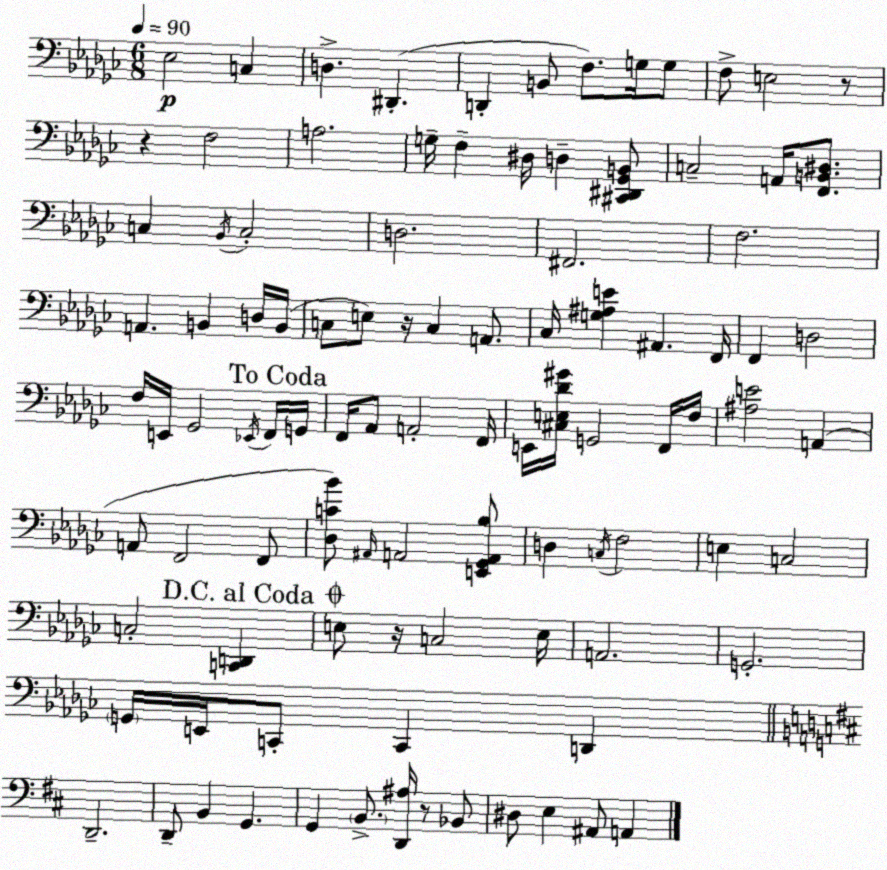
X:1
T:
M:6/8
L:1/8
Q:1/4=90
K:Ebm clef=bass
!p!E,4 =C,2 | !accent!=D,3 (.^D,,3 | .=D,,2 =B,, F,3/2) =G,/2 =G, | !accent!F, =E,4 z |
z2 F,4 | =A,6 | !tenuto!=G,/2 !tenuto!F,2 ^D,/2 !tenuto!=D,2 [^C,,^D,,_G,,=B,,] | !tenuto!=C,4 =A,,/2 [F,,=B,,^D,]3/2 |
=C,2 {/B,,/2} .=C,4 | =D,6 | ^F,,6 | F,6 |
=A,,3 =B,,2 =D,/2 (=B,,/2 | =C, =E,) z/2 =C,2 =A,,3/2 | C,/2 [=G,^A,=E]2 ^A,,3 F,,/2 | F,,2 =D,4 |
F,/2 =E,,/2 G,,4 {/_E,,/2} F,,/2 =G,,/2 "^To Coda"| F,,/2 A,, .=A,,4 F,,/2 | =E,,/2 [^C,=E,D^G]/2 =G,,4 F,,/2 F,/2 | [^A,=E]4 (=A,,2 |
=A,, F,,4 F,, | [D,=CB]) {^A,,/2} =A,,4 [=E,,G,,=A,,B,] | =D,2 {/=C,/2} F,4 | =E,2 =C,4 |
.=C,4 [=C,,=D,,]2 "^D.C. al Coda"| !coda!=E, z/2 =C,4 =E,/2 | =A,,6 | .=G,,6 |
=G,,/2 =E,,/2 .=C,, =C,,2 =D,,2 ||
K:D clef=bass
!tenuto!D,,6 | !tenuto!D,, B,,2 G,,3 | G,,2 !accent!B,,3/2 [D,,^A,]/2 z _B,, | ^D, E,2 ^A,, =A,,2 |]